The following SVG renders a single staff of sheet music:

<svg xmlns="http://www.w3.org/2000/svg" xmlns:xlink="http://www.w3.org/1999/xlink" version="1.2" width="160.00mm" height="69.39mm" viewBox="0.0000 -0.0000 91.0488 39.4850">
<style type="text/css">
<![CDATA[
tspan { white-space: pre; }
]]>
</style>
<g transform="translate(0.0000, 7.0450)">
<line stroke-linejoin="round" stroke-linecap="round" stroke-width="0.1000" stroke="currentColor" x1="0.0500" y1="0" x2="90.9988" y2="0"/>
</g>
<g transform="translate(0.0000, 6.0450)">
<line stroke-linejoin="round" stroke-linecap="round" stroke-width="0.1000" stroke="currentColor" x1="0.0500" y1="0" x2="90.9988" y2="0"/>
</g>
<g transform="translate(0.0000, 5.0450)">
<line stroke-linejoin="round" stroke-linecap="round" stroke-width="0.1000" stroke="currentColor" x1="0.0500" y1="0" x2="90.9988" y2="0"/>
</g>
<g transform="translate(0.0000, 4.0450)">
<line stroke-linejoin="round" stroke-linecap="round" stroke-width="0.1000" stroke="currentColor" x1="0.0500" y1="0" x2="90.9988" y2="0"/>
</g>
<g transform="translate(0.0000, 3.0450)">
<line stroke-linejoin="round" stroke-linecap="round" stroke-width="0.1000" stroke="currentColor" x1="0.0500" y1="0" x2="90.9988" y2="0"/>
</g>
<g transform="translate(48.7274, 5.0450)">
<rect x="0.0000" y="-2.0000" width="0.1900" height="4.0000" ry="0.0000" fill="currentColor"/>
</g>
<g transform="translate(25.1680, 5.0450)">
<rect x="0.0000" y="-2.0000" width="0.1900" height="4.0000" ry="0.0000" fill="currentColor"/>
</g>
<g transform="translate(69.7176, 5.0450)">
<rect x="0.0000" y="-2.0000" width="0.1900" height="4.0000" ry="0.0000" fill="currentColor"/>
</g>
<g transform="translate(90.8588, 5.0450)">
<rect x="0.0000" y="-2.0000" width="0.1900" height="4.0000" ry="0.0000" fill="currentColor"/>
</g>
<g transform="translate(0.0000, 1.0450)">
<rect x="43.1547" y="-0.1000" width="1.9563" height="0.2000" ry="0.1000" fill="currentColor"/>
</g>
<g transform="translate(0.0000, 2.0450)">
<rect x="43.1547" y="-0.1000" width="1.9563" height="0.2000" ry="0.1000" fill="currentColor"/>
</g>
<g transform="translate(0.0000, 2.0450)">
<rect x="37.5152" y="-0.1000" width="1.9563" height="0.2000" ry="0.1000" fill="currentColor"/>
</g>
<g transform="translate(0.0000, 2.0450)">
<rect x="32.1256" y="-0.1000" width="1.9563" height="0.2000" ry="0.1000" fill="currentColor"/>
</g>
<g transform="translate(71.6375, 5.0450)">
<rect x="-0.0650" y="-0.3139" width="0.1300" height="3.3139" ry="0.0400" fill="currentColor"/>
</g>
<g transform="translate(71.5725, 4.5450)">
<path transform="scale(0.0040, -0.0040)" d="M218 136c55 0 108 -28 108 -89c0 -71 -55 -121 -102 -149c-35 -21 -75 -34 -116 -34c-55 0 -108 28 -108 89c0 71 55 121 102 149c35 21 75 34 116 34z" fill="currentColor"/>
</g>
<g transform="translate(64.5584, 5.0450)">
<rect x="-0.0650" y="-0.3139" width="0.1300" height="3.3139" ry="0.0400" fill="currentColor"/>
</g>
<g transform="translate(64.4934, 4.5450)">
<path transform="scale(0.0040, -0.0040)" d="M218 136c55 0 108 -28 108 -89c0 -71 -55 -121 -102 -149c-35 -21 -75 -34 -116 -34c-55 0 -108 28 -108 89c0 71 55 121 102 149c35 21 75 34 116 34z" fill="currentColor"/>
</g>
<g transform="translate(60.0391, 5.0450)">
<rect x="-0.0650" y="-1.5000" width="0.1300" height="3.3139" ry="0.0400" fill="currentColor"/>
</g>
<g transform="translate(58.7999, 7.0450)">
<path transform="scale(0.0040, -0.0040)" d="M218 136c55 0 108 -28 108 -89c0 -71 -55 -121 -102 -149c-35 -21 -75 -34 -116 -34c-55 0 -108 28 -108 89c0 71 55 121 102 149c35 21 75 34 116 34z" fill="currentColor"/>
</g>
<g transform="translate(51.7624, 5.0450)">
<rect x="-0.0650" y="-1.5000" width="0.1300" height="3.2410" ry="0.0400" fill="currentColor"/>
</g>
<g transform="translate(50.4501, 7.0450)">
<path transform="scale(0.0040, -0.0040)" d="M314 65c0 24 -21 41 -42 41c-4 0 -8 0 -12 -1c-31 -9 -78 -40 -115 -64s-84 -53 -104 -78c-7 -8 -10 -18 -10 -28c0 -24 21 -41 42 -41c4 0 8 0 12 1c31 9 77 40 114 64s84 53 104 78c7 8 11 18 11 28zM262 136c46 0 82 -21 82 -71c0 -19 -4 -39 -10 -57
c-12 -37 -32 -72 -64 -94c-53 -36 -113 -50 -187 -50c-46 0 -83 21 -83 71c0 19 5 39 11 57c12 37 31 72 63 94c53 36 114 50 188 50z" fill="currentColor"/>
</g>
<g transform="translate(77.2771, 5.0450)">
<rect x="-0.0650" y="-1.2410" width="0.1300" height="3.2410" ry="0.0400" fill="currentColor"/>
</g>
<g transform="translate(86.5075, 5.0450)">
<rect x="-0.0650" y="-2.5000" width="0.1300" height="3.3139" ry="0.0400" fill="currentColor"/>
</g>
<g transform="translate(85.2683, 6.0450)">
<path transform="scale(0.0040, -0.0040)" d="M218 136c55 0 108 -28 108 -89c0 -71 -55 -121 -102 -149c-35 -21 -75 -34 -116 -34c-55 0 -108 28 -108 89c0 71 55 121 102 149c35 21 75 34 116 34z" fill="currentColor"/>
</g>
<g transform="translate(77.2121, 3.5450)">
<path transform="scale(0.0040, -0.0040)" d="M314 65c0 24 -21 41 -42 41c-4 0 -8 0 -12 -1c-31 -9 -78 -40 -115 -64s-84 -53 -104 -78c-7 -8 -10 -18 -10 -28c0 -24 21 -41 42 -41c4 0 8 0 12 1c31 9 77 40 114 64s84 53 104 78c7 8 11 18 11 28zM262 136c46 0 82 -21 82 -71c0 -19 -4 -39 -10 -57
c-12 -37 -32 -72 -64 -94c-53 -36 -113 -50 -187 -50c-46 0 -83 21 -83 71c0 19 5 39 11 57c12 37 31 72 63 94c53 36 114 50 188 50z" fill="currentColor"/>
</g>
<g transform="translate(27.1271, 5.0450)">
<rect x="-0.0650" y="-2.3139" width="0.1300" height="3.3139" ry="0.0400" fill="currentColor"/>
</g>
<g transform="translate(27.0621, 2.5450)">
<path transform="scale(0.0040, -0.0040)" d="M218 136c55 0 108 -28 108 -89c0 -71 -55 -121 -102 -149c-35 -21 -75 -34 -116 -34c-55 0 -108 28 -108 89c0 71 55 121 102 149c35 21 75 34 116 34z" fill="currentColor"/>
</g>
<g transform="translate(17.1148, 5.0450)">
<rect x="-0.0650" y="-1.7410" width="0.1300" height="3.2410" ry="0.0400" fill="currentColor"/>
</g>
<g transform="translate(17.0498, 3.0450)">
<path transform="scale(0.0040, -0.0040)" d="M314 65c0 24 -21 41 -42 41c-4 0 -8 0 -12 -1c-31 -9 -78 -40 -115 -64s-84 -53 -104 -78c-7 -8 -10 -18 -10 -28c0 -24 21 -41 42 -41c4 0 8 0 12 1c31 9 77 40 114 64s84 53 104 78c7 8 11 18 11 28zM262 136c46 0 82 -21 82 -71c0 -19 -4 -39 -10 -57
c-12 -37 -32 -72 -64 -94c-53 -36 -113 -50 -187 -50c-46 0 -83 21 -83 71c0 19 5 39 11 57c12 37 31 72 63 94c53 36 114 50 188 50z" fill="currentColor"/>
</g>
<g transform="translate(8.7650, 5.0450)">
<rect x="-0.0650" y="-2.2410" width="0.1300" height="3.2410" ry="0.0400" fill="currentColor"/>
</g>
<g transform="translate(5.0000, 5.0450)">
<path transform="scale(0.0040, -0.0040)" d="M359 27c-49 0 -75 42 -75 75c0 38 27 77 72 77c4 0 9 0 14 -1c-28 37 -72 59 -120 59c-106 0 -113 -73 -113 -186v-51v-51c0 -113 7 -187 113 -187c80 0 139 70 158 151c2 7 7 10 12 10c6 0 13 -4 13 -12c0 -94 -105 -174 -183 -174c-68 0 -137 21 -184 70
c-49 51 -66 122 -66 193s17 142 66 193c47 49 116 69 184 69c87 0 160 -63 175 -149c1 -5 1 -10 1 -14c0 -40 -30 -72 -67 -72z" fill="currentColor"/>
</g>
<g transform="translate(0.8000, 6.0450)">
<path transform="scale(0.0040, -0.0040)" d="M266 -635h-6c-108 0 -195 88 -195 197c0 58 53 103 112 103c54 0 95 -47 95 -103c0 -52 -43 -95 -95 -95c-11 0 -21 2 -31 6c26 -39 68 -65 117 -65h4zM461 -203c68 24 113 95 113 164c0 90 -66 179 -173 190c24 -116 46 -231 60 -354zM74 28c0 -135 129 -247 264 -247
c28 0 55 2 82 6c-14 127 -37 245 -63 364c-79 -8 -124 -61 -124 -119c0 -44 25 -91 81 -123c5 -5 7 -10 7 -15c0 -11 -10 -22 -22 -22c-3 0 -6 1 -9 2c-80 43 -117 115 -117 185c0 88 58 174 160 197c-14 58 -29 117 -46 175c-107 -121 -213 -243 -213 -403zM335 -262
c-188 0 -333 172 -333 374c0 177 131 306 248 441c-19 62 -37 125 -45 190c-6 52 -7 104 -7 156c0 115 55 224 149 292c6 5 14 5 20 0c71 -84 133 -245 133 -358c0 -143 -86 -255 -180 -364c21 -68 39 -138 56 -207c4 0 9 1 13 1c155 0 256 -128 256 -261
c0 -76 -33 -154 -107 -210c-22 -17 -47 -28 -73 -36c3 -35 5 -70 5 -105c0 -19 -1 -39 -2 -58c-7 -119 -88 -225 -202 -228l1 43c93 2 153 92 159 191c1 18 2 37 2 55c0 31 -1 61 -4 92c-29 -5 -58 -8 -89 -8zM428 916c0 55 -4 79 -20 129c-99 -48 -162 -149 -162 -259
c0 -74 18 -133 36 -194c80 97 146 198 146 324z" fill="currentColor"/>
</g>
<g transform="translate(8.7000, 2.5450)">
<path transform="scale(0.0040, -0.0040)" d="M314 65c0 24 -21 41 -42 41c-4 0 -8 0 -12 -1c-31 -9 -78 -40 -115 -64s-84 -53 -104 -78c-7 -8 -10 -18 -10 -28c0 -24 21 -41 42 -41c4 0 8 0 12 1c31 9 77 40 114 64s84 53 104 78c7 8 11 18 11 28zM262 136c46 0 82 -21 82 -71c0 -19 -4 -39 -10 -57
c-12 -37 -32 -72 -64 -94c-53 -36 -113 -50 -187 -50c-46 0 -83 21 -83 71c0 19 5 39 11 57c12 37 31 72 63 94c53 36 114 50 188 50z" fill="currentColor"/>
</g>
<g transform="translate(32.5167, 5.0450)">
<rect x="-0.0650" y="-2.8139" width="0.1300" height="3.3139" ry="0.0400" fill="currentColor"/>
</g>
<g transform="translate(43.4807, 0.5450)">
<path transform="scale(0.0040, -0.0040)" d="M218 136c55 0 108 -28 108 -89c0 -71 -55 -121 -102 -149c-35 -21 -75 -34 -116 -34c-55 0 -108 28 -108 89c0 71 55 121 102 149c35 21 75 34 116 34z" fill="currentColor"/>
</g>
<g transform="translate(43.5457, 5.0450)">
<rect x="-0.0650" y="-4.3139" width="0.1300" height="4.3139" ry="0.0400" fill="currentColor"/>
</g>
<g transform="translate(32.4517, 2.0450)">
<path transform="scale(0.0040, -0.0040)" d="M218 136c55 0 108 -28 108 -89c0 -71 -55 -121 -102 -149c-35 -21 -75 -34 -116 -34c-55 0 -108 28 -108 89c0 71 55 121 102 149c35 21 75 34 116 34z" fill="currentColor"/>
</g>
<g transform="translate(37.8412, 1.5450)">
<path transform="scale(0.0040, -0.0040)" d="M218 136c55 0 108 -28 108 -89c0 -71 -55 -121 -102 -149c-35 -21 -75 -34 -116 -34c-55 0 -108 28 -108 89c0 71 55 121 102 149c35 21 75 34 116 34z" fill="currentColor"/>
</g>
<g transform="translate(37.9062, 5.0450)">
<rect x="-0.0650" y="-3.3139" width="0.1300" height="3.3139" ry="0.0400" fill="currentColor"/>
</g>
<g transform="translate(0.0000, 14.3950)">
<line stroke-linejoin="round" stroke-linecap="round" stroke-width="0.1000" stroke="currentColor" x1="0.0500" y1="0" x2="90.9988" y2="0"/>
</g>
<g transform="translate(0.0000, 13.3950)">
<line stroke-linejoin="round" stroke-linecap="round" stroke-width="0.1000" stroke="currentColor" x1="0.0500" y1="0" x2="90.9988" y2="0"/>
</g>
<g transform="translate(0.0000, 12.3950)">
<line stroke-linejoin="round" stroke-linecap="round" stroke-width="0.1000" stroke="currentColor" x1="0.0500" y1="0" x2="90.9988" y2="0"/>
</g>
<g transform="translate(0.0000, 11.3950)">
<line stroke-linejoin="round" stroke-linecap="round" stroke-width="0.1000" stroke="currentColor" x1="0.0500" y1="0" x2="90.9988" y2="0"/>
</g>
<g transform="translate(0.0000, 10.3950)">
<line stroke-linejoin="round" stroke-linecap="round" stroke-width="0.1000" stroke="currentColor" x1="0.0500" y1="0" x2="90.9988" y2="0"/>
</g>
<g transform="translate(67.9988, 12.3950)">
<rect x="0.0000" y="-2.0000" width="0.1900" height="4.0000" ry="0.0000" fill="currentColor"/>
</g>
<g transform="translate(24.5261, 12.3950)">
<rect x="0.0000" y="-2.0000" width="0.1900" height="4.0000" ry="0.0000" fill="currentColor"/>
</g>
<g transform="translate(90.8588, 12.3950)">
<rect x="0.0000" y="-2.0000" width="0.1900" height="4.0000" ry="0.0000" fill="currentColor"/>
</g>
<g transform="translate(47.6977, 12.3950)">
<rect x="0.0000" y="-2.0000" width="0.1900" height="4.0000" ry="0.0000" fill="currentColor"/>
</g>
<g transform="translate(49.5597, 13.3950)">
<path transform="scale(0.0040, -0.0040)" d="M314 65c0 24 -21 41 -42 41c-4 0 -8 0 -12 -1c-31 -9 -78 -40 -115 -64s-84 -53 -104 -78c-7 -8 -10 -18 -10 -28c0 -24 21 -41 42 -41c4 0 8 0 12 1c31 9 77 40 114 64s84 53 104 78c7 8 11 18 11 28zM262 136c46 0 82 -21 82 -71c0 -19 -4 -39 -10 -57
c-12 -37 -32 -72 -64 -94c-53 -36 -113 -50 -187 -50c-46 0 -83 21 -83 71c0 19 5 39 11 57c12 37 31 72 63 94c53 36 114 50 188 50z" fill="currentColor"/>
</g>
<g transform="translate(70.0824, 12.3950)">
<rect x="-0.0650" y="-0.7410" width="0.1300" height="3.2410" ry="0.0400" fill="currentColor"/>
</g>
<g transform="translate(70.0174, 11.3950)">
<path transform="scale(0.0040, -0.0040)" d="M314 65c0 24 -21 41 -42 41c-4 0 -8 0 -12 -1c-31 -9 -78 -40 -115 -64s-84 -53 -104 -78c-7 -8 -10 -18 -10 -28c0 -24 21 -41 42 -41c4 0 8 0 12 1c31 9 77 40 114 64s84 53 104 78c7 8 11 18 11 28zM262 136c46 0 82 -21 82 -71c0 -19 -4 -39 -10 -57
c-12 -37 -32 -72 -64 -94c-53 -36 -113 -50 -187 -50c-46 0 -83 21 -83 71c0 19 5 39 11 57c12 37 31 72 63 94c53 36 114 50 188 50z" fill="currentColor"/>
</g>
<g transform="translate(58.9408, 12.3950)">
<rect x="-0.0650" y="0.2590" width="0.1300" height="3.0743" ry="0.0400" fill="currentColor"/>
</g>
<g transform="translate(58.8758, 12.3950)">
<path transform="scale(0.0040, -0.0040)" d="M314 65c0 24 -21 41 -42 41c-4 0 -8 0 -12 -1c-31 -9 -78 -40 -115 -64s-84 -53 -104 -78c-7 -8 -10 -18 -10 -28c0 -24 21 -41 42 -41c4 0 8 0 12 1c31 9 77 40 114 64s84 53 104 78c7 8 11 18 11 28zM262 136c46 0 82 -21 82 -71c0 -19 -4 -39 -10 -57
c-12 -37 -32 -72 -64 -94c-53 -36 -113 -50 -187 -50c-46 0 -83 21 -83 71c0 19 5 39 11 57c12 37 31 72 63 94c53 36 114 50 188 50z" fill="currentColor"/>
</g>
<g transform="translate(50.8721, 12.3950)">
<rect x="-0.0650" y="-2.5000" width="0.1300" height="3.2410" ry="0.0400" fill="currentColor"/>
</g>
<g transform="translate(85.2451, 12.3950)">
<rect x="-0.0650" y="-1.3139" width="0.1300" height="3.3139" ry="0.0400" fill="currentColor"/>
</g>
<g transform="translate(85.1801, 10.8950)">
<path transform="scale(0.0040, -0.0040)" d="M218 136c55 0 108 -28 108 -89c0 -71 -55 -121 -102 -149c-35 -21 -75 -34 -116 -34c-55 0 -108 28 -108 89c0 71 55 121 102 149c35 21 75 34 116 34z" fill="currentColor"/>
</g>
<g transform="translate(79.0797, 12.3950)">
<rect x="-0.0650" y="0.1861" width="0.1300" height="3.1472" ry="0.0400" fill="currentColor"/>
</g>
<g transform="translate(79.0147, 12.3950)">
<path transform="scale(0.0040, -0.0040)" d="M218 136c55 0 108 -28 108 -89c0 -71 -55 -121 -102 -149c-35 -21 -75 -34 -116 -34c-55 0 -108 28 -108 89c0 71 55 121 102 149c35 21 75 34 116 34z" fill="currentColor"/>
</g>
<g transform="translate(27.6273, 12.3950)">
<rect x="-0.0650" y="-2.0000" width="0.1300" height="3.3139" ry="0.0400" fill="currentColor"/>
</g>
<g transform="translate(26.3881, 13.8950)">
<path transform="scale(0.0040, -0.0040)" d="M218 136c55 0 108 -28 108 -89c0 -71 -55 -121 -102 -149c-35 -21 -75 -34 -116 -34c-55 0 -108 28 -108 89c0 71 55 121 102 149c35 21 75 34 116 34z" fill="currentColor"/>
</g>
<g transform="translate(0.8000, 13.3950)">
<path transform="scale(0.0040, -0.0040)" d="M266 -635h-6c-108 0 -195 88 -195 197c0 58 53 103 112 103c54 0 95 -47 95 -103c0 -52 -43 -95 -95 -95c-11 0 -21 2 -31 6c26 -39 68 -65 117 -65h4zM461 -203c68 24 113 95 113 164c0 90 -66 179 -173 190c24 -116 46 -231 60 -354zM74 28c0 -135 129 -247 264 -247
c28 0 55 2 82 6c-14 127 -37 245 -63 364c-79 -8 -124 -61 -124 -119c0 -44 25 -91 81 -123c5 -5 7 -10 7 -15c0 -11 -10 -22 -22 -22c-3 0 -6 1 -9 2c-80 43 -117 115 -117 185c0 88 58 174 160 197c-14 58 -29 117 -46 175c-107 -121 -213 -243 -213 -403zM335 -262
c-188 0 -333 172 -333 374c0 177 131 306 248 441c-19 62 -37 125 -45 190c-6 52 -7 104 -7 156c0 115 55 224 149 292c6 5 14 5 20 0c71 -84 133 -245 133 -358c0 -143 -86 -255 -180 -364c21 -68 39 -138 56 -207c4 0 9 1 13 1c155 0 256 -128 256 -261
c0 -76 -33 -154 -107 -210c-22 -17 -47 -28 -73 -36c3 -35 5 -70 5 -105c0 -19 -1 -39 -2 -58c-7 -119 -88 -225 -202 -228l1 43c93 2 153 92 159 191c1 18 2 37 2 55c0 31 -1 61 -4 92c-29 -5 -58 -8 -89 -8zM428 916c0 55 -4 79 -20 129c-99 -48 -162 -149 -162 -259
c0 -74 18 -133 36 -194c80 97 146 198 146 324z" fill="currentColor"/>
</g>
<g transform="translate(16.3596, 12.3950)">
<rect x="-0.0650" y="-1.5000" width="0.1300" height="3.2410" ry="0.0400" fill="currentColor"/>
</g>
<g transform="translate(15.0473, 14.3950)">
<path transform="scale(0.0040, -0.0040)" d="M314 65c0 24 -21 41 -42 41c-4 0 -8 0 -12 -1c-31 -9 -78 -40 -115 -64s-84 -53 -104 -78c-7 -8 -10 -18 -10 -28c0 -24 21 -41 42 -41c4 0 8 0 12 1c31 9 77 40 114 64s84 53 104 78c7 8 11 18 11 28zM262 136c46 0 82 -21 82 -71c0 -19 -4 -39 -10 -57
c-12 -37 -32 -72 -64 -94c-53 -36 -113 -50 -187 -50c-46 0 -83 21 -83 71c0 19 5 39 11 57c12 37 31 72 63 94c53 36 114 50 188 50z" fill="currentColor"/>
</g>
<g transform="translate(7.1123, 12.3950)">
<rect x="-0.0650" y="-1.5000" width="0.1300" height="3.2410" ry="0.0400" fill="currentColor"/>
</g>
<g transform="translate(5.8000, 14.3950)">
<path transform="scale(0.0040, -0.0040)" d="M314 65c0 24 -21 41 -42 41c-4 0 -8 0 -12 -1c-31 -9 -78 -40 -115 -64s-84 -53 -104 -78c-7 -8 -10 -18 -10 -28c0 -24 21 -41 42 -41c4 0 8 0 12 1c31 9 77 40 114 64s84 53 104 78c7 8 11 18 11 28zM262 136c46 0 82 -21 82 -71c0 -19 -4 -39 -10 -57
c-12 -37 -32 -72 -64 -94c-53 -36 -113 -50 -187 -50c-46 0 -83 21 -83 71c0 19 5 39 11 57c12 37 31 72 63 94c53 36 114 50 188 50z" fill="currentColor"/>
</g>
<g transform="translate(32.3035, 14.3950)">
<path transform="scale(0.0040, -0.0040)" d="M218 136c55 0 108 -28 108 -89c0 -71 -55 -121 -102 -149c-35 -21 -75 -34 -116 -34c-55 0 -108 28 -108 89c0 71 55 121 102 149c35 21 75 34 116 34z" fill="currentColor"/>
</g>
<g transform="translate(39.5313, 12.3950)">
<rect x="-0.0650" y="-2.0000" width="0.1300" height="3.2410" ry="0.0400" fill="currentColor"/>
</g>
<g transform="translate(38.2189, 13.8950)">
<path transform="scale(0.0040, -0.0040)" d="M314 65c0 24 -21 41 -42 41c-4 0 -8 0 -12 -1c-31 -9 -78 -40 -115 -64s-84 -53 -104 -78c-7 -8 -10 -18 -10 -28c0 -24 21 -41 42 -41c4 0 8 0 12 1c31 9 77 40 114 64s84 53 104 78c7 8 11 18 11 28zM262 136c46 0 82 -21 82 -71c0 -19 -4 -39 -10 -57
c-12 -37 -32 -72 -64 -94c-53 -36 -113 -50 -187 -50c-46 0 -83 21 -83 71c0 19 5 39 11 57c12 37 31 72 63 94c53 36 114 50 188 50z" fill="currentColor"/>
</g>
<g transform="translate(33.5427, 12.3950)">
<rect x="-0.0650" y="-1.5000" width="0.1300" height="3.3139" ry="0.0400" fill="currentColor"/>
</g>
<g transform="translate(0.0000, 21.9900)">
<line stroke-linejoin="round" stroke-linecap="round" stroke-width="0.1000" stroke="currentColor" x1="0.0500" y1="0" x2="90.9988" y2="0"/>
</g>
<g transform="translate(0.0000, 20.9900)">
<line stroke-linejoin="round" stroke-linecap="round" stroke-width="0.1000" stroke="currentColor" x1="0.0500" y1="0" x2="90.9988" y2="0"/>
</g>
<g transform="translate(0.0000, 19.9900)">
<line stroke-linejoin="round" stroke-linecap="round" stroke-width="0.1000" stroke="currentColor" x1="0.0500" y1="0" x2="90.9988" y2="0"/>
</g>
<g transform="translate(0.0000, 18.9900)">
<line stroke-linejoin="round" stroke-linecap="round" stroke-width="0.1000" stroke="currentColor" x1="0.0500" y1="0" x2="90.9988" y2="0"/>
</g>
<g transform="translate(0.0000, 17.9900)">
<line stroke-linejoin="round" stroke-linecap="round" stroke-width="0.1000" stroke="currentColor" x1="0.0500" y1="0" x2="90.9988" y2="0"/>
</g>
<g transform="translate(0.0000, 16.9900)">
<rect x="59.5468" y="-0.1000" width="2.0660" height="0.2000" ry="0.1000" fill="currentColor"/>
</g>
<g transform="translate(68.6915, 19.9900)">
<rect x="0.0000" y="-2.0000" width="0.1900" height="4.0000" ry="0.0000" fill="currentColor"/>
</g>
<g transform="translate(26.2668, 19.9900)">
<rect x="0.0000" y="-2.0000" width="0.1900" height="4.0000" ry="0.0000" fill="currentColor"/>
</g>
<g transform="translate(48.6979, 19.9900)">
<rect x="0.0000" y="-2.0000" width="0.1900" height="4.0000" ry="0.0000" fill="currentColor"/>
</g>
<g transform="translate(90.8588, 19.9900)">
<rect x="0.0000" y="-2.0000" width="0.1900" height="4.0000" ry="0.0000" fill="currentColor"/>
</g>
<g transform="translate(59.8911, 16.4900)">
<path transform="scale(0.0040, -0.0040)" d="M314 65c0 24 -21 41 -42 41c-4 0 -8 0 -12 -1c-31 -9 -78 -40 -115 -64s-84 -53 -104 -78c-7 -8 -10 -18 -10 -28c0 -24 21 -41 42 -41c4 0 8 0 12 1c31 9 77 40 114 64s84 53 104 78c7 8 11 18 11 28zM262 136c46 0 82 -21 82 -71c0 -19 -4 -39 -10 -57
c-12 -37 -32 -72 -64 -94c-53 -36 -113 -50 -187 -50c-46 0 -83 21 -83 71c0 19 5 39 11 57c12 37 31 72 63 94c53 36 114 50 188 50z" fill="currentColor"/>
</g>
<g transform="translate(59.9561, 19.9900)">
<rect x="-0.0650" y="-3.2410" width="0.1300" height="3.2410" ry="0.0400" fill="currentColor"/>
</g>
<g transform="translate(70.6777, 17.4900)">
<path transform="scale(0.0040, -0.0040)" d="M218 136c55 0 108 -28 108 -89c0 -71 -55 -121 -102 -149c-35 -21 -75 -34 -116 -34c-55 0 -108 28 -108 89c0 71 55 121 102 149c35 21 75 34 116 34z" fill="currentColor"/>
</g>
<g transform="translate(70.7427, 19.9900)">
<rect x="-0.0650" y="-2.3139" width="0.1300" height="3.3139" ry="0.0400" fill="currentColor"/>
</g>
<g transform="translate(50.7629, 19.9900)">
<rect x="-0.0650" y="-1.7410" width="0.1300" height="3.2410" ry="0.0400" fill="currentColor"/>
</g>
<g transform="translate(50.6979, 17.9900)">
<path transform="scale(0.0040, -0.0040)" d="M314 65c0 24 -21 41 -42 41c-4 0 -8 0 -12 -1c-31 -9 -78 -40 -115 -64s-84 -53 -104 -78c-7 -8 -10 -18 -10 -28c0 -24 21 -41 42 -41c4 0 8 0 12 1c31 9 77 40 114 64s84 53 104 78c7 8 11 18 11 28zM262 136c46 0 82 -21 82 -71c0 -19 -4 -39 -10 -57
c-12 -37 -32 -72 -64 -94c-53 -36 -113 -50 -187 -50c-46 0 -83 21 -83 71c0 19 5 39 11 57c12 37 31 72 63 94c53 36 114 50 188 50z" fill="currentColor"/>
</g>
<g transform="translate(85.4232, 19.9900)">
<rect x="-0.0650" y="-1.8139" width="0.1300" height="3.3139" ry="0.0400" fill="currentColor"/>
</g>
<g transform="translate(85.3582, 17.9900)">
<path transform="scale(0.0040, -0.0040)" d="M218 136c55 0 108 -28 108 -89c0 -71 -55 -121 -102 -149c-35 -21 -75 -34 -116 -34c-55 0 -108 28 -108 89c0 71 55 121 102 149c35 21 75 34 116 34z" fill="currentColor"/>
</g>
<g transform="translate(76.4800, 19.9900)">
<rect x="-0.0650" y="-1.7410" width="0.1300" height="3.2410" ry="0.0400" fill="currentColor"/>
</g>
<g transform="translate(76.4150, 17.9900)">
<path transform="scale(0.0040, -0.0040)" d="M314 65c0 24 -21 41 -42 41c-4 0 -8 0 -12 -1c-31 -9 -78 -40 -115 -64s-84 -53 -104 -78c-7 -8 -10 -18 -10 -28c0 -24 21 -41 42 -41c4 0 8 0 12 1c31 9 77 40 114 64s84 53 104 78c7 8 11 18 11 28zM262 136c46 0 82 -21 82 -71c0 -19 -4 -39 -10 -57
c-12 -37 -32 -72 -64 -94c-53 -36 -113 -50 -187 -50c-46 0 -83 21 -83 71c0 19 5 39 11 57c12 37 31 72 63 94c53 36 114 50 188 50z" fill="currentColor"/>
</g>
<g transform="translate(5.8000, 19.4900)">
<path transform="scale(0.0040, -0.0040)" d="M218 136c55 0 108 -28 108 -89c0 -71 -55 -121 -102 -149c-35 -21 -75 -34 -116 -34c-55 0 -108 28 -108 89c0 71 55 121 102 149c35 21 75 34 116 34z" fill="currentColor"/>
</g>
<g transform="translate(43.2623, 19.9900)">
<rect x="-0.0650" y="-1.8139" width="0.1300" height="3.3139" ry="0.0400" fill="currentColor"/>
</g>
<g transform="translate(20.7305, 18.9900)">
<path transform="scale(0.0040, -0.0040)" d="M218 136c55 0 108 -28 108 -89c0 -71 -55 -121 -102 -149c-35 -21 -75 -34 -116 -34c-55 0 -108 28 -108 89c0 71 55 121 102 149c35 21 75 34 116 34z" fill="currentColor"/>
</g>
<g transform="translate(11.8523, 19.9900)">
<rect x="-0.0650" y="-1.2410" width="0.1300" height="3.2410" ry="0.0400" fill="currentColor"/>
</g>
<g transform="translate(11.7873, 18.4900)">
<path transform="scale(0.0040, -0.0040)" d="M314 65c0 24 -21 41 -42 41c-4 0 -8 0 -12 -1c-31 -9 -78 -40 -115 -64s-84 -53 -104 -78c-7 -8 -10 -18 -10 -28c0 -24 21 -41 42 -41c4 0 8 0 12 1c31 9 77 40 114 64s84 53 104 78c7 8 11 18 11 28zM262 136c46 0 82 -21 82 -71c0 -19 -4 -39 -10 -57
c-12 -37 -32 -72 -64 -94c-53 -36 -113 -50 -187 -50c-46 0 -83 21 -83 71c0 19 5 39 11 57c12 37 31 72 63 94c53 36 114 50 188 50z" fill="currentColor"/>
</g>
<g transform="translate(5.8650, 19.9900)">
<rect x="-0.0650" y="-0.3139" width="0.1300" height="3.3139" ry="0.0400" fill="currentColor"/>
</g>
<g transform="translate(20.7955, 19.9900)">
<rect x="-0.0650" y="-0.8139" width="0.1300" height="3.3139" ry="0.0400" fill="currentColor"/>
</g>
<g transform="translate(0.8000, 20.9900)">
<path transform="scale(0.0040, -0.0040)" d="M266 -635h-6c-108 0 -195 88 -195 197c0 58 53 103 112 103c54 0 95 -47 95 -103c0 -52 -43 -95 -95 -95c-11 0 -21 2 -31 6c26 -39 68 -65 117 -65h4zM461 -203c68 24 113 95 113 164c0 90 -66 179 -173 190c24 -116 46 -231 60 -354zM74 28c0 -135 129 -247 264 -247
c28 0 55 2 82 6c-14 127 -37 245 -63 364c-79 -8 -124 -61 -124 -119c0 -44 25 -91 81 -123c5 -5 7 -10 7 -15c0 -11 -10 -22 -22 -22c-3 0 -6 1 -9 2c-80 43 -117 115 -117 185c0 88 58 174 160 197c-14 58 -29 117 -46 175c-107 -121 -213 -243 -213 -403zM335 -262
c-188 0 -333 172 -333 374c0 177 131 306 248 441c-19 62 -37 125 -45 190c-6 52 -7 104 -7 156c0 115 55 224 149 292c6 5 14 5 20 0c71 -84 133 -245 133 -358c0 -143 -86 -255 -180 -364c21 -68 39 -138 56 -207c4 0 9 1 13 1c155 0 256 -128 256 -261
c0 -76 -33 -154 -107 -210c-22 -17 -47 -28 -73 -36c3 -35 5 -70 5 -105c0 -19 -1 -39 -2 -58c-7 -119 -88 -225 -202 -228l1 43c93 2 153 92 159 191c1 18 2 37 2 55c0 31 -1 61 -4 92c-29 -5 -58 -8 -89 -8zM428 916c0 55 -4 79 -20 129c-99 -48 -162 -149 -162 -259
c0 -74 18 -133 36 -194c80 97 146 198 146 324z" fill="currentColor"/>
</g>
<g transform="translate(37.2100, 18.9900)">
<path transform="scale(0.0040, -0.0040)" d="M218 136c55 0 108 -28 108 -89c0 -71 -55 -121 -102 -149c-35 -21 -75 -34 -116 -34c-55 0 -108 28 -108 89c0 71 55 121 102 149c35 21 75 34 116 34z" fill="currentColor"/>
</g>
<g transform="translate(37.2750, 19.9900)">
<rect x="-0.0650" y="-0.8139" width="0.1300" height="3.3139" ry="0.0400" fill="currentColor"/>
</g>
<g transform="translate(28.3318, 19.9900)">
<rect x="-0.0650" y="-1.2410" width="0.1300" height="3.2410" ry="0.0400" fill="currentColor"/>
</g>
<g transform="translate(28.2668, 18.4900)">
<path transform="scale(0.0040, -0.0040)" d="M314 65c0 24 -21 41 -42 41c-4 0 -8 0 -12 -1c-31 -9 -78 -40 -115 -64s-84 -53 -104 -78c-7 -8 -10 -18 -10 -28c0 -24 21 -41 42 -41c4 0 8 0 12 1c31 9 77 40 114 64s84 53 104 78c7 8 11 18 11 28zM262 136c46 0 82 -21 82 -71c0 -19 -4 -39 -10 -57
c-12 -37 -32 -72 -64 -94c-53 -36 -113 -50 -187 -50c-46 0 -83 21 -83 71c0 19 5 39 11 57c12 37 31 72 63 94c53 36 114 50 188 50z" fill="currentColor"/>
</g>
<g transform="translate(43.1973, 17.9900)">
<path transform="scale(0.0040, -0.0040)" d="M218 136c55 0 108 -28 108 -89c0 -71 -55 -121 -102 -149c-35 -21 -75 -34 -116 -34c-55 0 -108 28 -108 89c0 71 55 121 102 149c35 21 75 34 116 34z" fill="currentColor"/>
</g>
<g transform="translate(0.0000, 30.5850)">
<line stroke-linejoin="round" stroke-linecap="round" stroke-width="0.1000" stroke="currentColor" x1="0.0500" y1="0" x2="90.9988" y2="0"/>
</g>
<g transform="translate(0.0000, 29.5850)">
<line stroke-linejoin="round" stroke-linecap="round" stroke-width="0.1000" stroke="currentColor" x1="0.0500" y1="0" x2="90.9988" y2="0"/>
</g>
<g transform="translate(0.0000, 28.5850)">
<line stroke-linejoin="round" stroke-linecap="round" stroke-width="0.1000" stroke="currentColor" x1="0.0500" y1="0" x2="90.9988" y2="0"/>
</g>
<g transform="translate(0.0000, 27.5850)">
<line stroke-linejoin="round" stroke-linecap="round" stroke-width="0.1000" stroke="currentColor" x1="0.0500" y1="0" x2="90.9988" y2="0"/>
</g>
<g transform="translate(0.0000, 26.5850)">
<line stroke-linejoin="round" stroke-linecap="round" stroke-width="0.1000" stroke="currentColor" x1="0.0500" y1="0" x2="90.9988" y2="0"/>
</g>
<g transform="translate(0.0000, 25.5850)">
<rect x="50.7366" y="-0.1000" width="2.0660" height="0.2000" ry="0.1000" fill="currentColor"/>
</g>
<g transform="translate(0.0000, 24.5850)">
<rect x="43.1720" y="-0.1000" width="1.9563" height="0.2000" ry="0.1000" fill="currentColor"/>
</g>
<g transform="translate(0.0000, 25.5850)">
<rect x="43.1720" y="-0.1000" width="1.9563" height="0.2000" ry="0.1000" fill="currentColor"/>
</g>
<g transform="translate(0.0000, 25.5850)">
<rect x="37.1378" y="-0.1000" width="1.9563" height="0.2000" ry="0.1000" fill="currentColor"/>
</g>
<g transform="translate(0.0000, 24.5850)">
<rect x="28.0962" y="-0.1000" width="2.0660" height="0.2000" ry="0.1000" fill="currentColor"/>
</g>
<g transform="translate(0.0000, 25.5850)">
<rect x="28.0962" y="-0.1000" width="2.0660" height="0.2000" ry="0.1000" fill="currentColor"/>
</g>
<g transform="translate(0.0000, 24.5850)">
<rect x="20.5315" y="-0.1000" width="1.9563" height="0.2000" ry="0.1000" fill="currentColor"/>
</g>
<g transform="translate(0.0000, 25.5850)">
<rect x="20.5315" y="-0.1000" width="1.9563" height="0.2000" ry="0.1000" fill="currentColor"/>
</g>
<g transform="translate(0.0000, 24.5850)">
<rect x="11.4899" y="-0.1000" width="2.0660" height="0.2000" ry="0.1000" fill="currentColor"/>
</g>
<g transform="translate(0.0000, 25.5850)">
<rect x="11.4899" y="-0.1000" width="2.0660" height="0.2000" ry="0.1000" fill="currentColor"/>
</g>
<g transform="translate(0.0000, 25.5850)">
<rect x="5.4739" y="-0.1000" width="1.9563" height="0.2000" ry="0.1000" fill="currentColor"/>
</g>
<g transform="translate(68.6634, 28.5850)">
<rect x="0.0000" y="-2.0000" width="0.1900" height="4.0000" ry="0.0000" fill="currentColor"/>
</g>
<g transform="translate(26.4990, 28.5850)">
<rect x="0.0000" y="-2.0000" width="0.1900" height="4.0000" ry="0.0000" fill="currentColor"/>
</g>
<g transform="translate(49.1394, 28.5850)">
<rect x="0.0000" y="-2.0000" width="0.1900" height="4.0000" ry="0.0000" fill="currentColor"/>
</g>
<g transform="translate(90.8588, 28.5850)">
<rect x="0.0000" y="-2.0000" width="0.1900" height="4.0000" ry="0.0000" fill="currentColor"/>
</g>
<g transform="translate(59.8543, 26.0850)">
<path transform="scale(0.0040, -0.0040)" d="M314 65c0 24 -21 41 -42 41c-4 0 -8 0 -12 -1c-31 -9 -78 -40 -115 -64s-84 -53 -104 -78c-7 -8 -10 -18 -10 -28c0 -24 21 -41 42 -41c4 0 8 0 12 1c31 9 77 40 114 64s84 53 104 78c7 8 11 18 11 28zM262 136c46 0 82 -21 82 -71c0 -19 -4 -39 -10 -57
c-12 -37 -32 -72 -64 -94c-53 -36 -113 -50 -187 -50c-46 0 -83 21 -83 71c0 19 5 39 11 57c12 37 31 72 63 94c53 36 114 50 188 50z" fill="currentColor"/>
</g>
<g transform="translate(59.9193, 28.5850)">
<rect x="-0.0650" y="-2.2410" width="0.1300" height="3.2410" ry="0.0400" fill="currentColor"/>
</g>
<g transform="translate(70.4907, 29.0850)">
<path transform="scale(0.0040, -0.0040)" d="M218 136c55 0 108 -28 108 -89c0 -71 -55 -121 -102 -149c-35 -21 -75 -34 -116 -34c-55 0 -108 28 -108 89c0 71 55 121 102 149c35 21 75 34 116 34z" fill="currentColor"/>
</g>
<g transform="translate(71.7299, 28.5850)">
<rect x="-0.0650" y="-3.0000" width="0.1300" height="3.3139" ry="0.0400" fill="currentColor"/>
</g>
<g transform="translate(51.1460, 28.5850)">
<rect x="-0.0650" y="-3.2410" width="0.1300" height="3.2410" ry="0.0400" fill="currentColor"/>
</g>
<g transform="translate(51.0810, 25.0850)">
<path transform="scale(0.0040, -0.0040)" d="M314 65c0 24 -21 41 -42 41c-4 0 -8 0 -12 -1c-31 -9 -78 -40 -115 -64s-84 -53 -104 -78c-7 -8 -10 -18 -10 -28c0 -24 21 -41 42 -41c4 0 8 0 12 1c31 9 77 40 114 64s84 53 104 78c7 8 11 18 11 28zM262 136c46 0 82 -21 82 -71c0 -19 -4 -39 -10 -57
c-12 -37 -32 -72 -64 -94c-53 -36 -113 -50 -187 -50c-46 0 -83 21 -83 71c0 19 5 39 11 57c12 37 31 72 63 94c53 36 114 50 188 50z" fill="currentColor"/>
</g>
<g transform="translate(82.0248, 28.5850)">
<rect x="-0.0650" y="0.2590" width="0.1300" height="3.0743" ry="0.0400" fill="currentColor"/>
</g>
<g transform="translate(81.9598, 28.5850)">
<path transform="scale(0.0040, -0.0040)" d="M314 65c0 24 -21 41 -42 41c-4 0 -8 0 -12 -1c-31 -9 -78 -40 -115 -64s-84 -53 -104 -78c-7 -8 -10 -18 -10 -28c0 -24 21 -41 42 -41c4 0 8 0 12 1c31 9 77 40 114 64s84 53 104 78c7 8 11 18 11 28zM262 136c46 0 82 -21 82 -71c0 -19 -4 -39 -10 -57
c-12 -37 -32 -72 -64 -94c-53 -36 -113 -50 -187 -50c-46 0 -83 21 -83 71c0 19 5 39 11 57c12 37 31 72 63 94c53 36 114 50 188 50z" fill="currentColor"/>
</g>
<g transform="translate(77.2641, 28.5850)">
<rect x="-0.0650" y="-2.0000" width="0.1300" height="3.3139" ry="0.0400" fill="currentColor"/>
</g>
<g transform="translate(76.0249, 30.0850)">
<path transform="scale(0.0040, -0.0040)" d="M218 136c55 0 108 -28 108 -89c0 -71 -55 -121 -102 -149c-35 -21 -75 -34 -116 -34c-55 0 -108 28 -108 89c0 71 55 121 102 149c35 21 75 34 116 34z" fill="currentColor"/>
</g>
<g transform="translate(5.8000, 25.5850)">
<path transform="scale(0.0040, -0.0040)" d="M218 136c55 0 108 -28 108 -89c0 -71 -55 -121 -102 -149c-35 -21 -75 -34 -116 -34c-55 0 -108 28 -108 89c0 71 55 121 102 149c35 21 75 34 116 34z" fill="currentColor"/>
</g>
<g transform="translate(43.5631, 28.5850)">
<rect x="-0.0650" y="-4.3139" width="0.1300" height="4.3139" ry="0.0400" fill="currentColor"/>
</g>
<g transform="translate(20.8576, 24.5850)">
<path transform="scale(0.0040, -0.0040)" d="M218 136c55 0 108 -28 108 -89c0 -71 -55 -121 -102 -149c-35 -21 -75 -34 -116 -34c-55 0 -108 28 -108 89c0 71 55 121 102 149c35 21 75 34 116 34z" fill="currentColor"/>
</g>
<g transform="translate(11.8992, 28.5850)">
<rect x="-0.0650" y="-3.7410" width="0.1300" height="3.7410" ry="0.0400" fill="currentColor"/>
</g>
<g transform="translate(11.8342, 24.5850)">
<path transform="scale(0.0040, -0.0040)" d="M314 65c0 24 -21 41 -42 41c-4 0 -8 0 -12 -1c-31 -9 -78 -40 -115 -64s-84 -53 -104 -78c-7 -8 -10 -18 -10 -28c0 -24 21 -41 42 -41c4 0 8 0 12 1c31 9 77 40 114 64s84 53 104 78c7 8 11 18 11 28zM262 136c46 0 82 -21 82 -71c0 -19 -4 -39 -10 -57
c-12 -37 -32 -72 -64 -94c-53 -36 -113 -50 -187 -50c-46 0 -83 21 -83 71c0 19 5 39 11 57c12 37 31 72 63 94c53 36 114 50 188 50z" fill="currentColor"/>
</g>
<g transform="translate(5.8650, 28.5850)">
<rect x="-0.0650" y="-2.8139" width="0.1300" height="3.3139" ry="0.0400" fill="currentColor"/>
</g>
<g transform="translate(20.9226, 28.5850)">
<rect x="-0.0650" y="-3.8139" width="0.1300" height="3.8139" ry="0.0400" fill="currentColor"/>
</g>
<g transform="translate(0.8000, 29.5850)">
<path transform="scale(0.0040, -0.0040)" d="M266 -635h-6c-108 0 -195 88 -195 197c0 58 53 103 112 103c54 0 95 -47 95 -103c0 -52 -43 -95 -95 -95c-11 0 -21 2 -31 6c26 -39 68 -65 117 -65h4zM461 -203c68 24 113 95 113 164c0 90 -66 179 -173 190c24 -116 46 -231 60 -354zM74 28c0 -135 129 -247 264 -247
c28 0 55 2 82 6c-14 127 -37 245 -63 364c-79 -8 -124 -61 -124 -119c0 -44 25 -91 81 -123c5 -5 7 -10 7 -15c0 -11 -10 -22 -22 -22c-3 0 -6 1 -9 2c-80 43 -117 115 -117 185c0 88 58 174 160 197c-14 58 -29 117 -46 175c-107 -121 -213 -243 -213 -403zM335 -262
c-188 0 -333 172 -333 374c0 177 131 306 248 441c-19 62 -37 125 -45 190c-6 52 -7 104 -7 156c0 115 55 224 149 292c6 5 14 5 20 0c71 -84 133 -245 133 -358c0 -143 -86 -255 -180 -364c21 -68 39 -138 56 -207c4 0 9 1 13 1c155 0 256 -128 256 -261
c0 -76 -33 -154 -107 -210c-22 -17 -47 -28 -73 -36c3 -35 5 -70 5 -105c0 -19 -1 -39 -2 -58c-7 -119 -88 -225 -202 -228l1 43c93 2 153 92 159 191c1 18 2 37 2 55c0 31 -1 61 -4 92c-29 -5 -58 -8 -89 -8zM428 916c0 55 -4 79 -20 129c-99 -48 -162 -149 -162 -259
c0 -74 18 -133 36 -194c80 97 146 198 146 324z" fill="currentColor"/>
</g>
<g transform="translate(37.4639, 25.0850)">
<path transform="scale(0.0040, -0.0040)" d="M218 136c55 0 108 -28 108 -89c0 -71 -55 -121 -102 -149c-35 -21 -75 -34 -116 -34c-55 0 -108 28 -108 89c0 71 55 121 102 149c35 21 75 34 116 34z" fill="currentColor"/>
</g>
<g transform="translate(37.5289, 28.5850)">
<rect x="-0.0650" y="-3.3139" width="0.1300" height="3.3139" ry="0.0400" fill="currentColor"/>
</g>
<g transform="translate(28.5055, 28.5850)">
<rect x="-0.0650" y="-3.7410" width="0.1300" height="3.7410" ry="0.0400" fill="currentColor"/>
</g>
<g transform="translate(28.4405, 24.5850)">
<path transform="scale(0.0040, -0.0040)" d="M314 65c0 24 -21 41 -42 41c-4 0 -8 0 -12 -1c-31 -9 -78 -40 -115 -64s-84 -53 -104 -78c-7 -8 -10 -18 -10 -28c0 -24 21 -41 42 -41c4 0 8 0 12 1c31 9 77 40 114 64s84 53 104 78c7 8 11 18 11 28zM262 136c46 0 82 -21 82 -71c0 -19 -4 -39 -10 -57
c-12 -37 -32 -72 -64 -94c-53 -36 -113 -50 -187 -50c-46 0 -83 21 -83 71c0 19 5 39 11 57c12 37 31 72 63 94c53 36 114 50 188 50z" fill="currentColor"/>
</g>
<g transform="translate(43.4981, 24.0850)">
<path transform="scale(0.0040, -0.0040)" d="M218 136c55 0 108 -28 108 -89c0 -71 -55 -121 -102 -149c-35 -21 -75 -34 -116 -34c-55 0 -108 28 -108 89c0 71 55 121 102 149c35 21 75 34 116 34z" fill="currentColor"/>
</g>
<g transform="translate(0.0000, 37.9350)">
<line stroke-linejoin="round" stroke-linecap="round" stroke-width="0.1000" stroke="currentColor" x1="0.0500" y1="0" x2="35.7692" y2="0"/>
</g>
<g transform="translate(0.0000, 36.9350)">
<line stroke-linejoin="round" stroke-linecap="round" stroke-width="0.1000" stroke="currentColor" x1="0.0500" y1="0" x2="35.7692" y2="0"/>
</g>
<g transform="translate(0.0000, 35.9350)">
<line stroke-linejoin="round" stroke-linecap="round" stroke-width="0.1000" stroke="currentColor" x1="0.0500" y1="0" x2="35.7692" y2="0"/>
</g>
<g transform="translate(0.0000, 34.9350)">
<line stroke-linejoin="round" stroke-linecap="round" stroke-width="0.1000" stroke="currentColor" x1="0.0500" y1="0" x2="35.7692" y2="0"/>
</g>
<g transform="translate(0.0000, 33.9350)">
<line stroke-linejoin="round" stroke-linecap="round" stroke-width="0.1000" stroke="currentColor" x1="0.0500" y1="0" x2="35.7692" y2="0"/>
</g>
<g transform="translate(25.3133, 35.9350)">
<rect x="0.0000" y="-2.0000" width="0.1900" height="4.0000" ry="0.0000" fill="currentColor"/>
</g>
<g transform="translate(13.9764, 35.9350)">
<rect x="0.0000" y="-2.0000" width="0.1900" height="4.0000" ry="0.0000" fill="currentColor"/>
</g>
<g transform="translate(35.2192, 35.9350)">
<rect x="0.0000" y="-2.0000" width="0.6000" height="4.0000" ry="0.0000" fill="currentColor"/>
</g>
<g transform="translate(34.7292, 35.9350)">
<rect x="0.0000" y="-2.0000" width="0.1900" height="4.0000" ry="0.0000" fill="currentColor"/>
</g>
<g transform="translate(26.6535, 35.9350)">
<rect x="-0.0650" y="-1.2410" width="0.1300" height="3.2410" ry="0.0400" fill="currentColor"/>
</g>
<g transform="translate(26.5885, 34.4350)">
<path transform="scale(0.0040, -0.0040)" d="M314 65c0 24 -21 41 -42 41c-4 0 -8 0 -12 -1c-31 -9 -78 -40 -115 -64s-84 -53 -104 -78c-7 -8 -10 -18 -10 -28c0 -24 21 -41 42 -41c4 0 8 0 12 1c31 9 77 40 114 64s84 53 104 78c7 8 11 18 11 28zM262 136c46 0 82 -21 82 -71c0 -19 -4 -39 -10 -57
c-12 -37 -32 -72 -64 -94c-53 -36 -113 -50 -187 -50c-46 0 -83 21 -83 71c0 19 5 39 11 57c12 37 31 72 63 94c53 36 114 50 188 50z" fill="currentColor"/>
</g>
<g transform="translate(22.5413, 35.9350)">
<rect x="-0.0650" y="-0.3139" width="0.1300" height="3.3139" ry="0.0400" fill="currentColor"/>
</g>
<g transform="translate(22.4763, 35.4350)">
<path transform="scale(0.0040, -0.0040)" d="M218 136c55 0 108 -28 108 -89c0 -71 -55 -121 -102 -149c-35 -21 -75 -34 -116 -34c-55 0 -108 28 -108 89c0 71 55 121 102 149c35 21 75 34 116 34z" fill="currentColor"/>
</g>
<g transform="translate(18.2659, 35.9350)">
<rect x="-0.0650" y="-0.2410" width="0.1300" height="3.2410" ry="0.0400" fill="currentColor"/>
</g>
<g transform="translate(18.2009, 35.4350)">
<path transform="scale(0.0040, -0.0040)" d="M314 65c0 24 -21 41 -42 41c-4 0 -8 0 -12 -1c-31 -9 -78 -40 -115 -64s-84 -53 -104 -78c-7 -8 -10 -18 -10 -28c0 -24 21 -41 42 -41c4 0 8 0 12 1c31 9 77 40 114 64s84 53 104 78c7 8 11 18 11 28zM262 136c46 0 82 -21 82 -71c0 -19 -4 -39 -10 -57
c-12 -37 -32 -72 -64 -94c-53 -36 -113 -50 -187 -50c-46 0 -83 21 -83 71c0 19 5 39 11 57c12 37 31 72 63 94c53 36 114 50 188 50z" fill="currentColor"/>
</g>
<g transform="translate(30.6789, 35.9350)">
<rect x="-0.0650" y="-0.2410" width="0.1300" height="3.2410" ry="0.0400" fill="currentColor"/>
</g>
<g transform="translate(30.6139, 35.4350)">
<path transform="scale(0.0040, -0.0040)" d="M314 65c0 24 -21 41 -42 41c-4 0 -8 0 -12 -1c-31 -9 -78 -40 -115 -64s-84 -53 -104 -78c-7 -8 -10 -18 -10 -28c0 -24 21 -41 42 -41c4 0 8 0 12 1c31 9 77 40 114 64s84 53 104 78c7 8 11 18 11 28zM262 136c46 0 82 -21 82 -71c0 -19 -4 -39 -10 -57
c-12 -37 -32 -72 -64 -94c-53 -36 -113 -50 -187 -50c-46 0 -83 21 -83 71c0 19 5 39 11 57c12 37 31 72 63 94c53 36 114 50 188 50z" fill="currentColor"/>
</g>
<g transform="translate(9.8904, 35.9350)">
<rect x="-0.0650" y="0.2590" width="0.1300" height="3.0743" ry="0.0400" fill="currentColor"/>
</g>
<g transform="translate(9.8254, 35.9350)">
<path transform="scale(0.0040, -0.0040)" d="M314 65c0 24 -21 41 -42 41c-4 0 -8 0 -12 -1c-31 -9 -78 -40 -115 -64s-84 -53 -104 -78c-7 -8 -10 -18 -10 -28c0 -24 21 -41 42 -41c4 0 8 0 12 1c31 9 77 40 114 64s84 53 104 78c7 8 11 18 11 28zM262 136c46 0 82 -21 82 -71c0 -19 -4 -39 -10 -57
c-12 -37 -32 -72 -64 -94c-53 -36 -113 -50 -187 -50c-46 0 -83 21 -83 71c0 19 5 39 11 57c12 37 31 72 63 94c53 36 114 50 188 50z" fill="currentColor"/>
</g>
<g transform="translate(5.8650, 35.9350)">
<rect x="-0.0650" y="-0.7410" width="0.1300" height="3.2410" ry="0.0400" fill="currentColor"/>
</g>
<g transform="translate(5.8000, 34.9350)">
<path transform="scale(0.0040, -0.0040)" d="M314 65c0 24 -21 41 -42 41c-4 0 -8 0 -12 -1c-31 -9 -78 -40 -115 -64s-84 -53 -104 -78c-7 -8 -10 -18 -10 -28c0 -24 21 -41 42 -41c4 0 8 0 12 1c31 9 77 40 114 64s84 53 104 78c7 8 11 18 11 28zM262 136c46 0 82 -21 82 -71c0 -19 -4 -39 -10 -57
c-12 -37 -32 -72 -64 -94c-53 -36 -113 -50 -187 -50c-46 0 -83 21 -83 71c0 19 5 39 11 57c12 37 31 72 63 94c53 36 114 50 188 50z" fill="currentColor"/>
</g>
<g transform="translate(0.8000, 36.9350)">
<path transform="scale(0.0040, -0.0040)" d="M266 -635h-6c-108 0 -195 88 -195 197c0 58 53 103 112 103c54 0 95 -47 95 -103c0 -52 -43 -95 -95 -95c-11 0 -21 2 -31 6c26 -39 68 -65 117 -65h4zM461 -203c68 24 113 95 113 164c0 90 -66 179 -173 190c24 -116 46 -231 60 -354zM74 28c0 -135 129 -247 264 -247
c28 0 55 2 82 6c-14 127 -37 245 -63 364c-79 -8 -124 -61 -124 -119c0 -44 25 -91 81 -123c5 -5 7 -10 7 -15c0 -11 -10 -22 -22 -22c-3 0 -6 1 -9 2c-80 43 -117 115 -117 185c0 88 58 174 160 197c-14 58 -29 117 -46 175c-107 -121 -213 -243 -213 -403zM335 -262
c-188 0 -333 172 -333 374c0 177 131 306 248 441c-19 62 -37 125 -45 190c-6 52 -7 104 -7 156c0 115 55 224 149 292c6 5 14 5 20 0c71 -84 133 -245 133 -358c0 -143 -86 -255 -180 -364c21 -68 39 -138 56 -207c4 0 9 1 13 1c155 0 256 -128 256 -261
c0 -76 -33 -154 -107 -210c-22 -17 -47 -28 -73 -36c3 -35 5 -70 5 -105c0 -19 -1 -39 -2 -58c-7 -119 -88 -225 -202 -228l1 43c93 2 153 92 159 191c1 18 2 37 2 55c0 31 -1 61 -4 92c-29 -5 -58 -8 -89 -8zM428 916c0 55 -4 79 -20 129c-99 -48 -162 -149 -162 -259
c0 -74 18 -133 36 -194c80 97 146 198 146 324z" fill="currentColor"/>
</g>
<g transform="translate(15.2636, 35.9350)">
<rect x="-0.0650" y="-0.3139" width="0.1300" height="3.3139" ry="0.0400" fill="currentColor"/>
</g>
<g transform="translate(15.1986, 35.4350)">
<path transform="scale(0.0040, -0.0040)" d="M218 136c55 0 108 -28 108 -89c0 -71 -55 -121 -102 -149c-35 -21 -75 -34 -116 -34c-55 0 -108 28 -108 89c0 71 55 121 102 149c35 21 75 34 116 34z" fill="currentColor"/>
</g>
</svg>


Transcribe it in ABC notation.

X:1
T:
M:C
L:1/8
K:C
g4 f4 | g2 a2 b2 d'2 | E4 E2 c2 | c2 e4 G2 |
E4 E4 | F2 E2 F4 | G4 B4 | d4 B2 e2 |
c2 e4 d2 | e4 d2 f2 | f4 b4 | g2 f4 f2 |
a2 c'4 c'2 | c'4 b2 d'2 | b4 g4 | A2 F2 B4 |
d4 B4 | c2 c4 c2 | e4 c4 |]